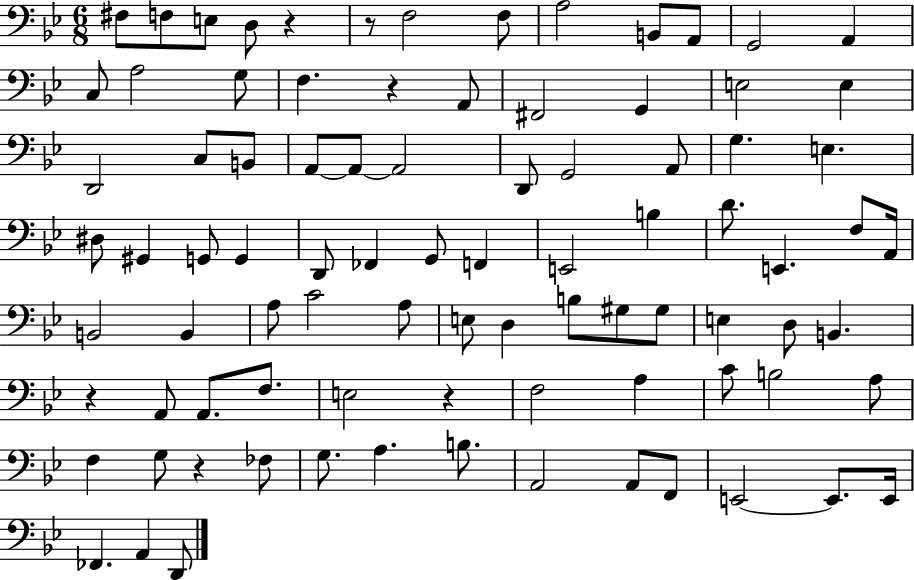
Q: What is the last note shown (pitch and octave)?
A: D2